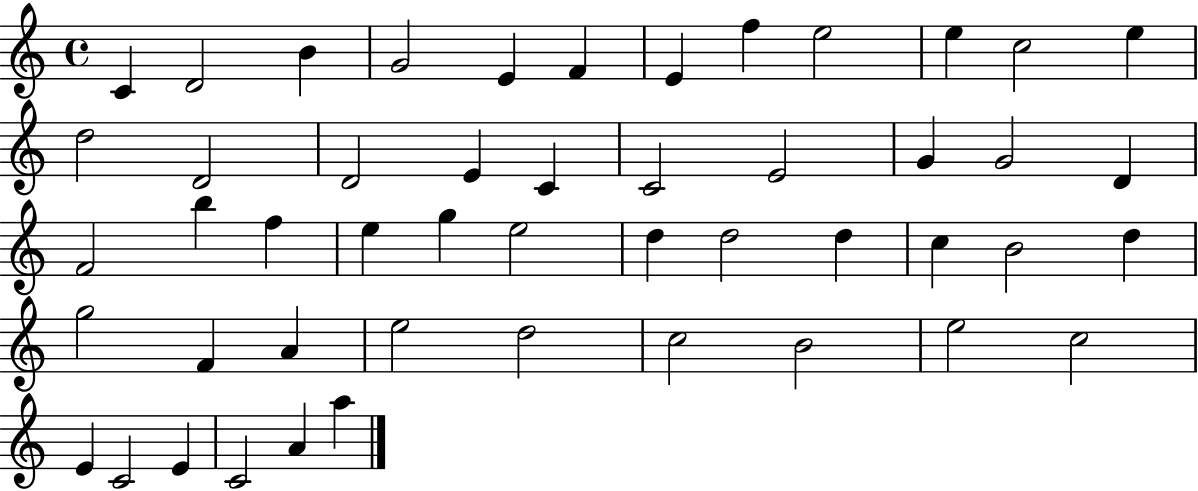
C4/q D4/h B4/q G4/h E4/q F4/q E4/q F5/q E5/h E5/q C5/h E5/q D5/h D4/h D4/h E4/q C4/q C4/h E4/h G4/q G4/h D4/q F4/h B5/q F5/q E5/q G5/q E5/h D5/q D5/h D5/q C5/q B4/h D5/q G5/h F4/q A4/q E5/h D5/h C5/h B4/h E5/h C5/h E4/q C4/h E4/q C4/h A4/q A5/q